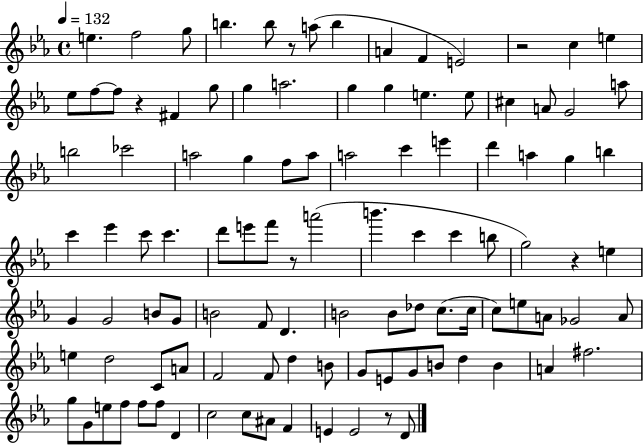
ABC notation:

X:1
T:
M:C
L:1/8
Q:1/4=132
K:Eb
=e3 f4 g | =b3 =b z (=a =b2 | =A2 F2 =E4) | z4 c2 =e2 |
e f- f z2 ^F2 g | g2 =a6 | g2 g2 =e3 =e | ^c2 =A G4 =a |
=b4 _c'4 | =a4 g2 f =a | =a4 c'2 =e'2 | d'2 =a2 g2 =b2 |
c'2 e'2 c' c'3 | d' =e' f' z (=a'4 | =b'3 c'2 c'2 =b | g4) z2 =e2 |
G2 G4 =B G | =B4 F D3 | =B4 =B _d (c3/2 c/2 | c) =e =A _G4 =A |
=e2 d4 C =A | F4 F d2 =B | G =E G =B d2 =B2 | =A2 ^f6 |
g G =e f f f D2 | c4 c ^A F2 | =E2 =E4 z D |]